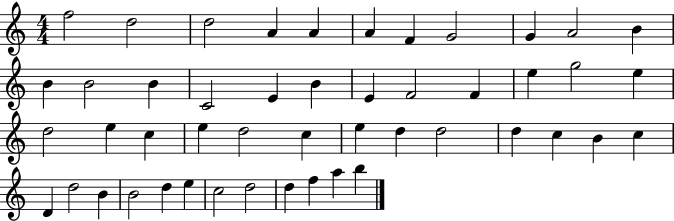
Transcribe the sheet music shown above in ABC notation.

X:1
T:
M:4/4
L:1/8
K:C
f4 d4 | d4 A2 A2 | A2 F2 G4 | G2 A4 B2 |
B2 B4 B2 | C4 E2 B2 | E2 F4 F2 | e2 g4 e2 |
d4 e2 c2 | e2 d4 c2 | e2 d2 d4 | d2 c2 B2 c2 |
D2 d4 B2 | B4 d2 e2 | c4 d4 | d2 f2 a2 b2 |]